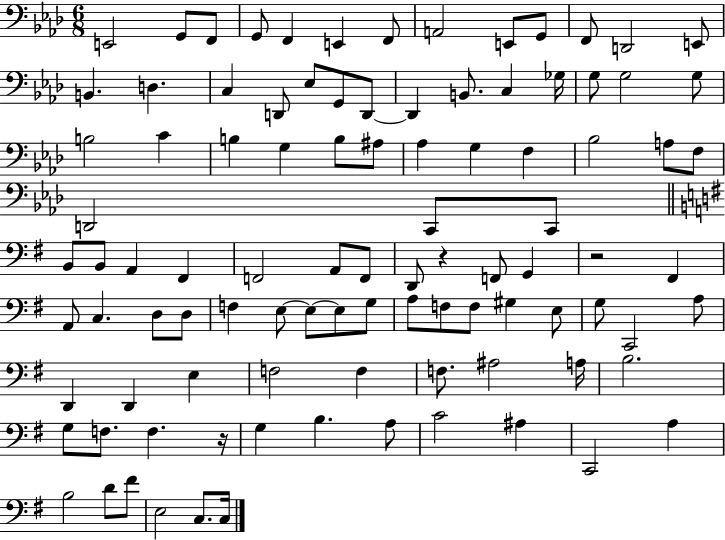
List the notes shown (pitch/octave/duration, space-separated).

E2/h G2/e F2/e G2/e F2/q E2/q F2/e A2/h E2/e G2/e F2/e D2/h E2/e B2/q. D3/q. C3/q D2/e Eb3/e G2/e D2/e D2/q B2/e. C3/q Gb3/s G3/e G3/h G3/e B3/h C4/q B3/q G3/q B3/e A#3/e Ab3/q G3/q F3/q Bb3/h A3/e F3/e D2/h C2/e C2/e B2/e B2/e A2/q F#2/q F2/h A2/e F2/e D2/e R/q F2/e G2/q R/h F#2/q A2/e C3/q. D3/e D3/e F3/q E3/e E3/e E3/e G3/e A3/e F3/e F3/e G#3/q E3/e G3/e C2/h A3/e D2/q D2/q E3/q F3/h F3/q F3/e. A#3/h A3/s B3/h. G3/e F3/e. F3/q. R/s G3/q B3/q. A3/e C4/h A#3/q C2/h A3/q B3/h D4/e F#4/e E3/h C3/e. C3/s